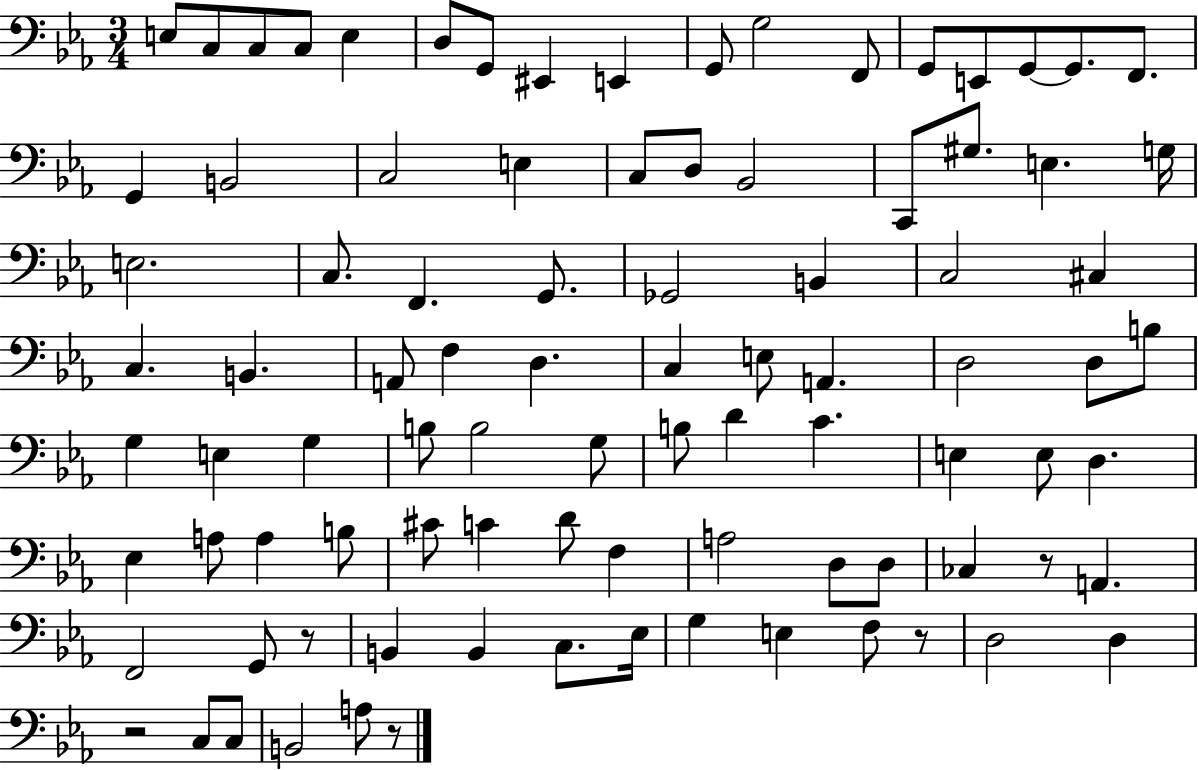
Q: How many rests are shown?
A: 5